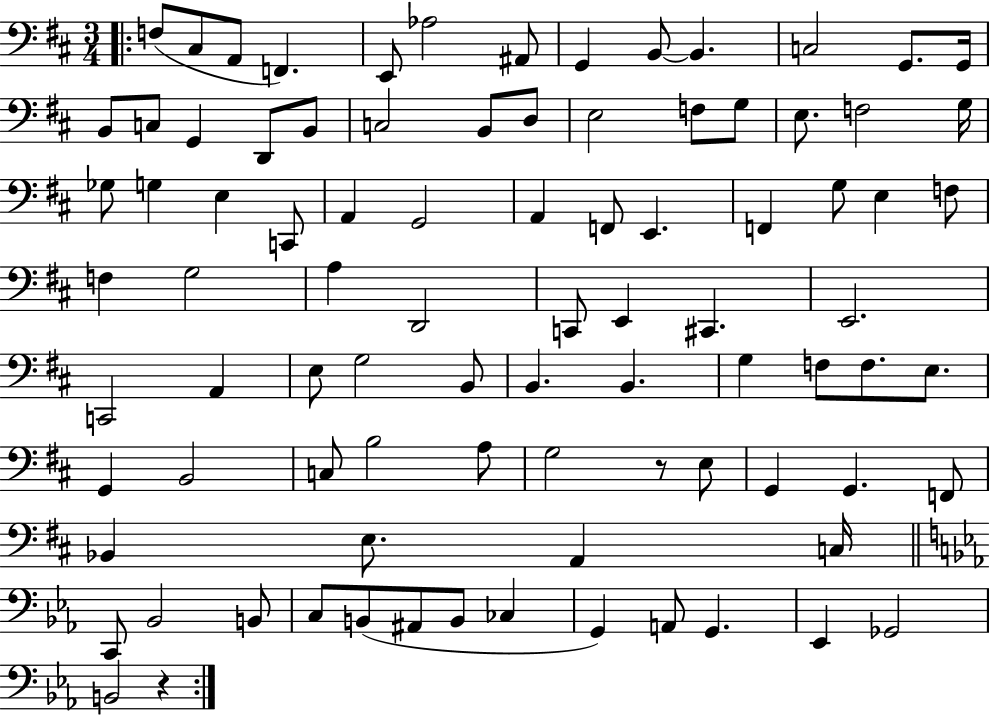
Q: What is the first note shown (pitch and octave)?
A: F3